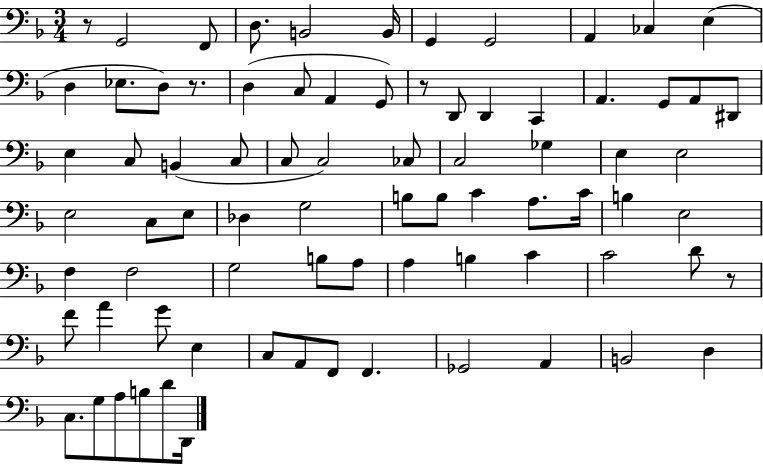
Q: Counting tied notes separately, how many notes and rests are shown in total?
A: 79